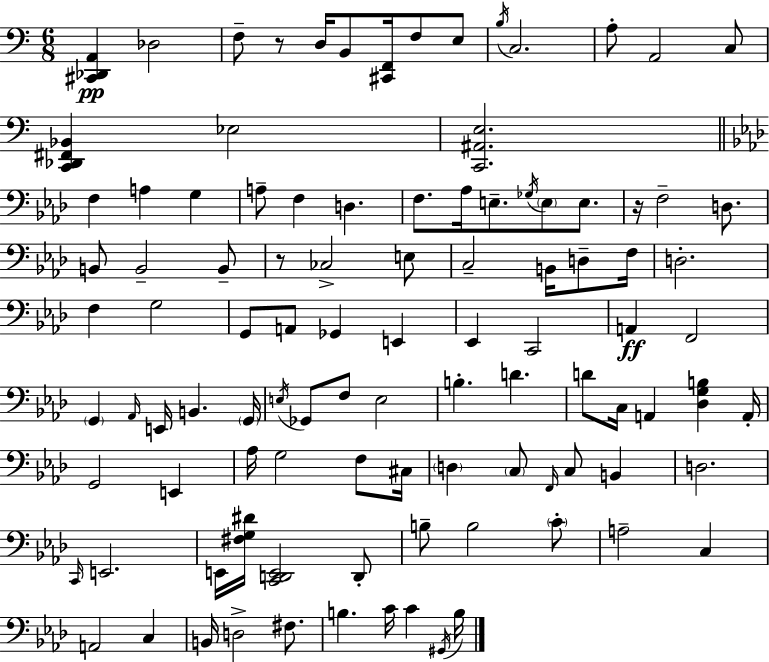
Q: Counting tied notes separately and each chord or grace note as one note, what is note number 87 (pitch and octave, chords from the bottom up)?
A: C4